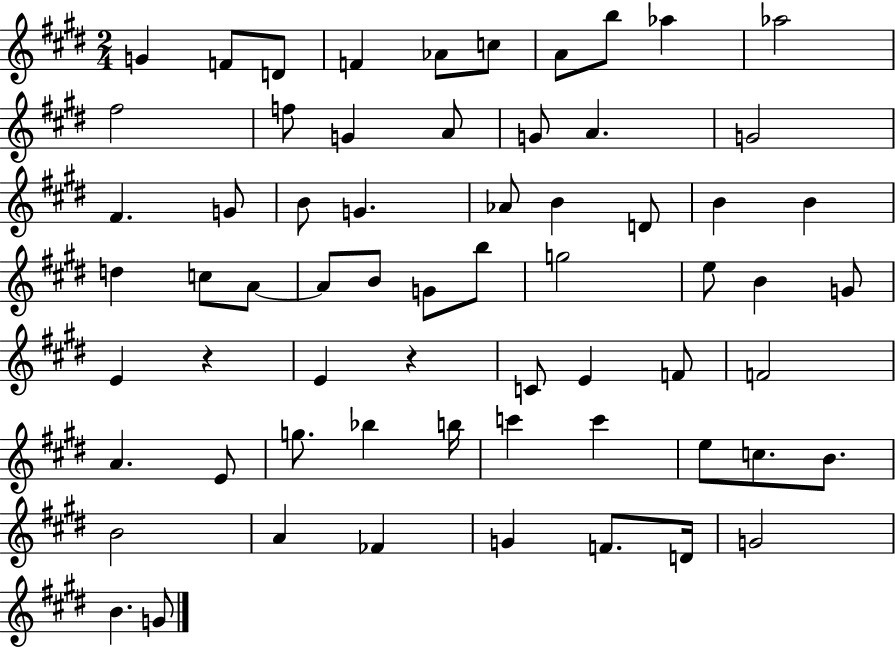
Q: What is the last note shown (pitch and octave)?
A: G4